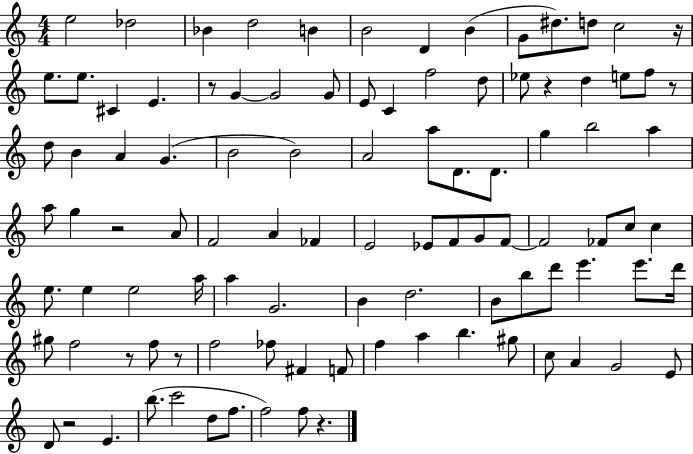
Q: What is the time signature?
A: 4/4